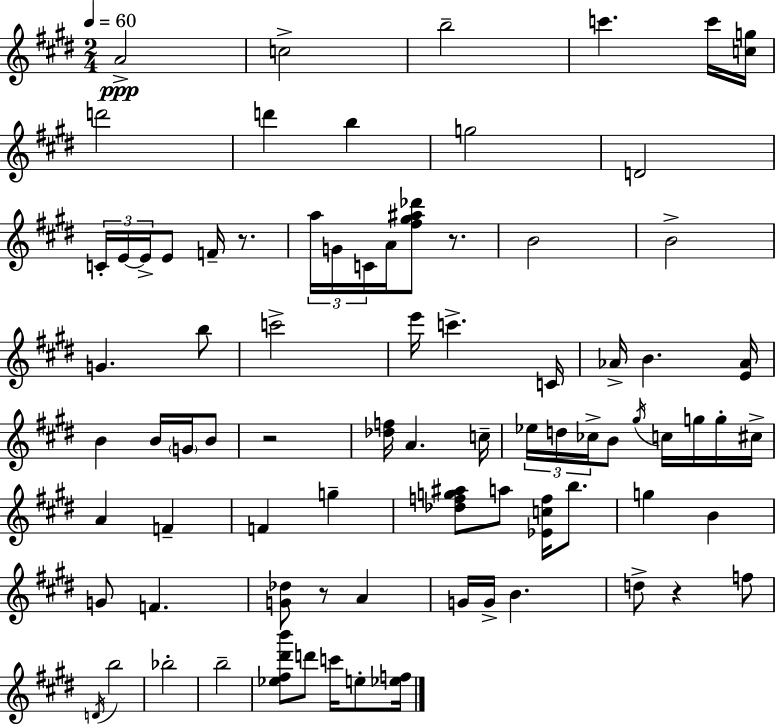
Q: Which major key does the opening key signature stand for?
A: E major